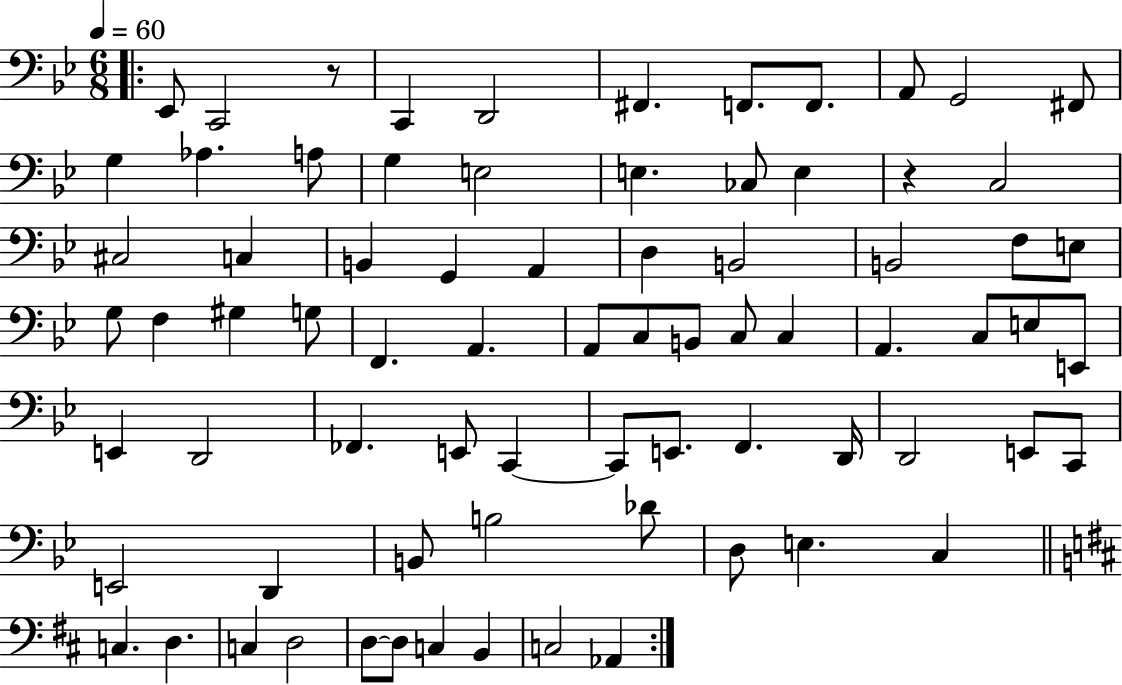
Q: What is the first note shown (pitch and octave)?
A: Eb2